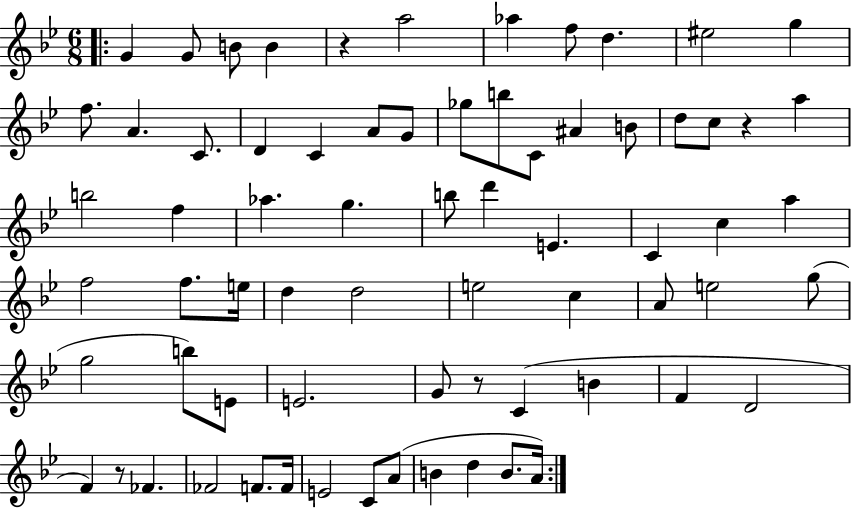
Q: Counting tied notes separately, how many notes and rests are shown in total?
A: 70